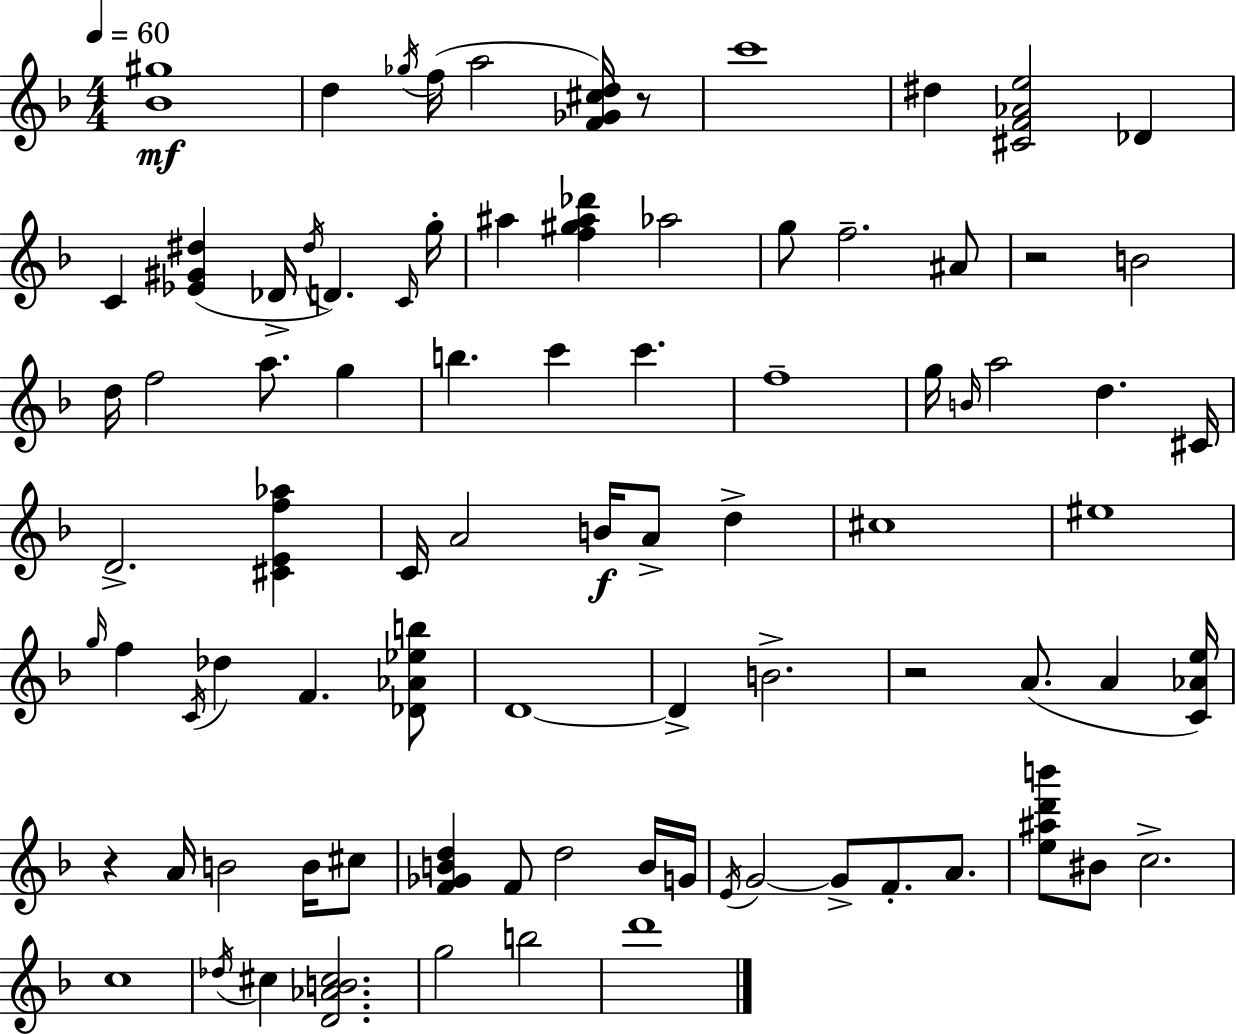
X:1
T:
M:4/4
L:1/8
Q:1/4=60
K:Dm
!mf![B^g]8 | d2 {/_g/2} (f/2 a4 [F_G^cd]/2) z | c'8 | ^d2 [^CF_Ae]4 _D2 |
C2 ([_E^G^d]2 !accent!_D/2 {/^d/2} =D3) {C/2} .=g/2 | ^a2 [f^g^a_d']2 _a4 | g !tenuto!f6 ^A | z4 =B4 |
d/2 f4 a3/2 g2 | =b3 c'2 c'3 | !tenuto!f8 | g/2 {=B/2} a4 d3 ^C/2 |
!accent!D6 [^CEf_a]2 | C/2 A4 !f!=B/2 !accent!A !accent!d2 | ^c8 | ^e8 |
{g/2} f2 {/C/2} _d2 F3 [_D_A_e=b] | D8- | !accent!D2 !accent!=B6 | z4 (A3/2 A2 [C_Ae]/2) |
z2 A/2 =B4 =B/2 ^c | [F_G=Bd]2 F d4 =B/2 =G/2 | {/E/2} G4- !accent!G .F3/2 A3/2 | [e^ad'=b'] ^B !accent!c6 |
c8 | {/_d/2} ^c2 [=D_A=B^c]6 | g4 =b4 | d'8 |]